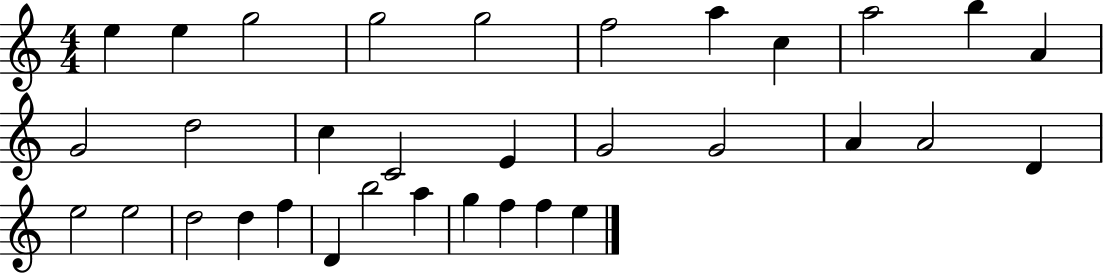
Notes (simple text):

E5/q E5/q G5/h G5/h G5/h F5/h A5/q C5/q A5/h B5/q A4/q G4/h D5/h C5/q C4/h E4/q G4/h G4/h A4/q A4/h D4/q E5/h E5/h D5/h D5/q F5/q D4/q B5/h A5/q G5/q F5/q F5/q E5/q